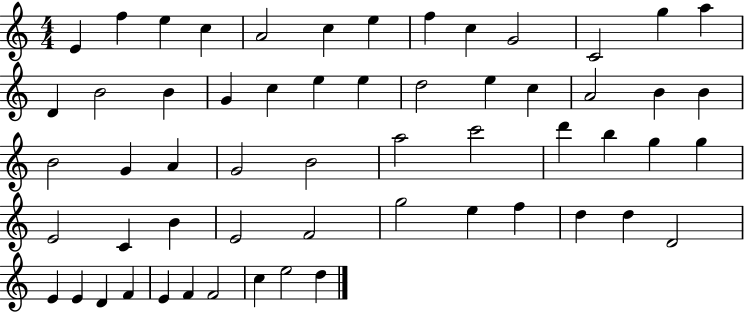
E4/q F5/q E5/q C5/q A4/h C5/q E5/q F5/q C5/q G4/h C4/h G5/q A5/q D4/q B4/h B4/q G4/q C5/q E5/q E5/q D5/h E5/q C5/q A4/h B4/q B4/q B4/h G4/q A4/q G4/h B4/h A5/h C6/h D6/q B5/q G5/q G5/q E4/h C4/q B4/q E4/h F4/h G5/h E5/q F5/q D5/q D5/q D4/h E4/q E4/q D4/q F4/q E4/q F4/q F4/h C5/q E5/h D5/q